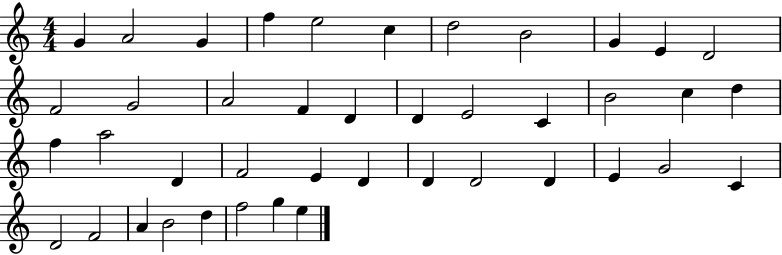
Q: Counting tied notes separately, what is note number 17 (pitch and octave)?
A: D4